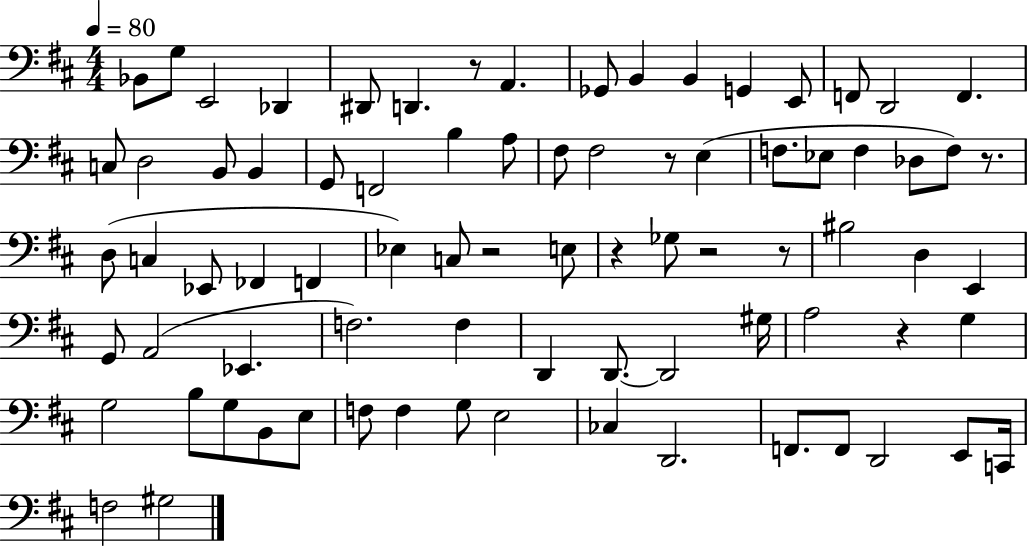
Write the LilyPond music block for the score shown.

{
  \clef bass
  \numericTimeSignature
  \time 4/4
  \key d \major
  \tempo 4 = 80
  bes,8 g8 e,2 des,4 | dis,8 d,4. r8 a,4. | ges,8 b,4 b,4 g,4 e,8 | f,8 d,2 f,4. | \break c8 d2 b,8 b,4 | g,8 f,2 b4 a8 | fis8 fis2 r8 e4( | f8. ees8 f4 des8 f8) r8. | \break d8( c4 ees,8 fes,4 f,4 | ees4) c8 r2 e8 | r4 ges8 r2 r8 | bis2 d4 e,4 | \break g,8 a,2( ees,4. | f2.) f4 | d,4 d,8.~ d,2 gis16 | a2 r4 g4 | \break g2 b8 g8 b,8 e8 | f8 f4 g8 e2 | ces4 d,2. | f,8. f,8 d,2 e,8 c,16 | \break f2 gis2 | \bar "|."
}